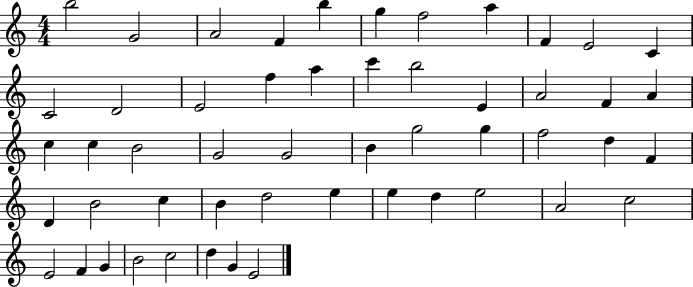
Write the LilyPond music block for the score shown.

{
  \clef treble
  \numericTimeSignature
  \time 4/4
  \key c \major
  b''2 g'2 | a'2 f'4 b''4 | g''4 f''2 a''4 | f'4 e'2 c'4 | \break c'2 d'2 | e'2 f''4 a''4 | c'''4 b''2 e'4 | a'2 f'4 a'4 | \break c''4 c''4 b'2 | g'2 g'2 | b'4 g''2 g''4 | f''2 d''4 f'4 | \break d'4 b'2 c''4 | b'4 d''2 e''4 | e''4 d''4 e''2 | a'2 c''2 | \break e'2 f'4 g'4 | b'2 c''2 | d''4 g'4 e'2 | \bar "|."
}